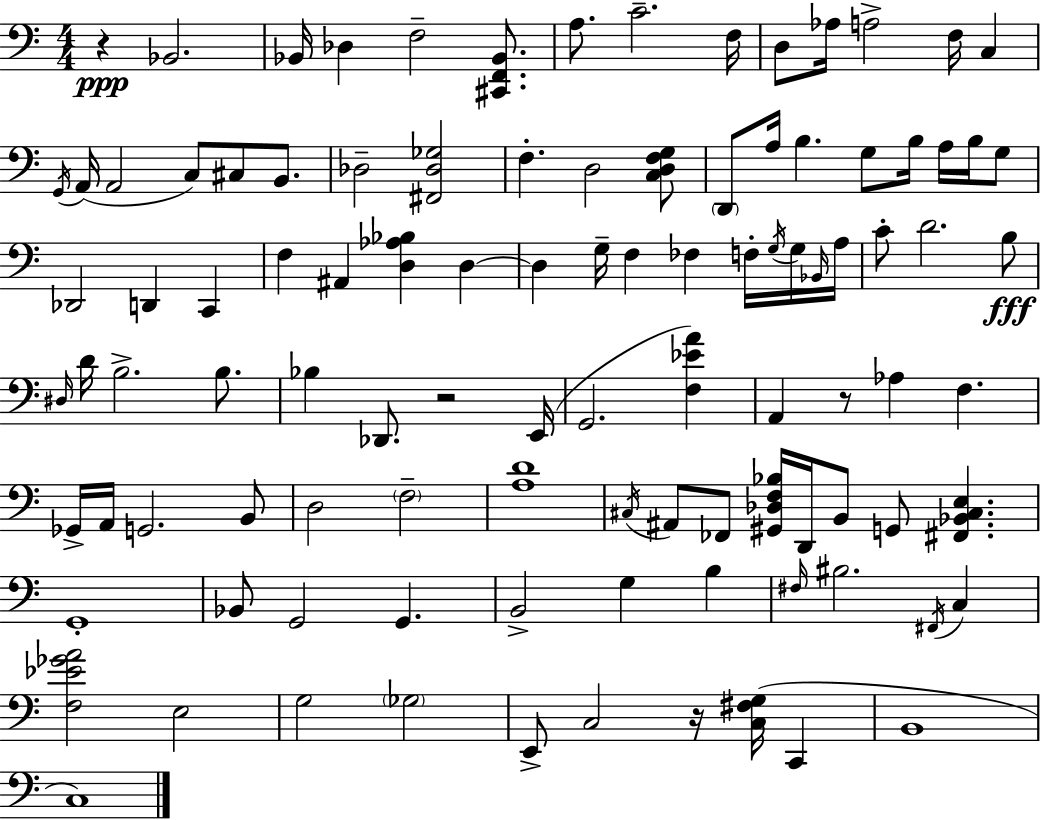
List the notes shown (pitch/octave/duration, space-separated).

R/q Bb2/h. Bb2/s Db3/q F3/h [C#2,F2,Bb2]/e. A3/e. C4/h. F3/s D3/e Ab3/s A3/h F3/s C3/q {G2/s} A2/s A2/h C3/e C#3/e B2/e. Db3/h [F#2,Db3,Gb3]/h F3/q. D3/h [C3,D3,F3,G3]/e D2/e A3/s B3/q. G3/e B3/s A3/s B3/s G3/e Db2/h D2/q C2/q F3/q A#2/q [D3,Ab3,Bb3]/q D3/q D3/q G3/s F3/q Fb3/q F3/s {G3/s} G3/s {Bb2/s} A3/s C4/e D4/h. B3/e {D#3/s} D4/s B3/h. B3/e. Bb3/q Db2/e. R/h E2/s G2/h. [F3,Eb4,A4]/q A2/q R/e Ab3/q F3/q. Gb2/s A2/s G2/h. B2/e D3/h F3/h [A3,D4]/w {C#3/s} A#2/e Fb2/e [G#2,Db3,F3,Bb3]/s D2/s B2/e G2/e [F#2,Bb2,C#3,E3]/q. G2/w Bb2/e G2/h G2/q. B2/h G3/q B3/q {F#3/s} B#3/h. {F#2/s} C3/q [F3,Eb4,Gb4,A4]/h E3/h G3/h Gb3/h E2/e C3/h R/s [C3,F#3,G3]/s C2/q B2/w C3/w